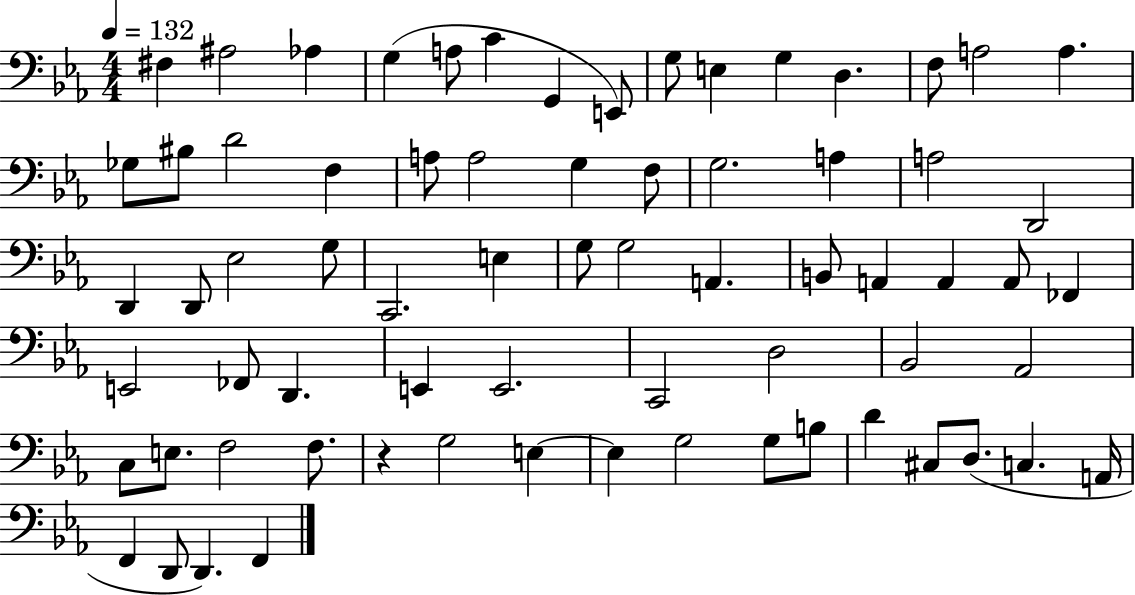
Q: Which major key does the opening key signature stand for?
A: Eb major